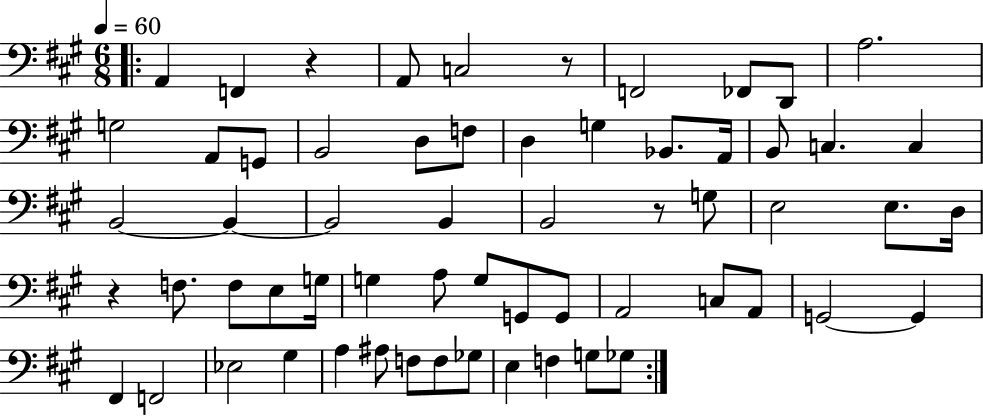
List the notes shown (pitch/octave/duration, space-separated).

A2/q F2/q R/q A2/e C3/h R/e F2/h Fb2/e D2/e A3/h. G3/h A2/e G2/e B2/h D3/e F3/e D3/q G3/q Bb2/e. A2/s B2/e C3/q. C3/q B2/h B2/q B2/h B2/q B2/h R/e G3/e E3/h E3/e. D3/s R/q F3/e. F3/e E3/e G3/s G3/q A3/e G3/e G2/e G2/e A2/h C3/e A2/e G2/h G2/q F#2/q F2/h Eb3/h G#3/q A3/q A#3/e F3/e F3/e Gb3/e E3/q F3/q G3/e Gb3/e